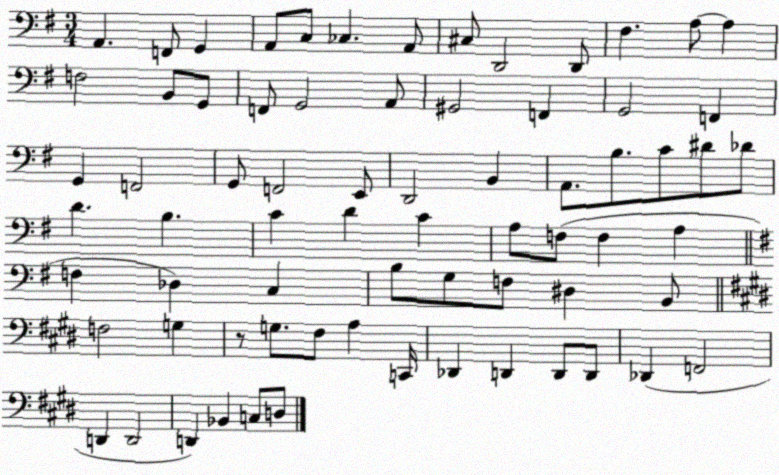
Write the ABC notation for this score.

X:1
T:
M:3/4
L:1/8
K:G clef=bass
A,,3 =F,, G,,2 | A,, C, _C,3 A,, | ^C, D,,4 D,, | F,3 A,- A,2 |
=F,4 B,, G,, | =F,, G,,4 A,, | ^G,,4 =F,,2 | G,,4 =F,,2 |
G,,2 =F,,4 | G,, =F,,4 E,, | D,,4 B,,2 | A,,3/2 B,3/2 C ^D _D |
D3 B,3 | C2 D2 C2 | A, (=F, =F,2 A,2 ||
K:Em clef=bass
=F,2 _D,2) C,2 | B, G, =F, ^D,2 B,, ||
K:E clef=bass
=F,4 =G,2 | z =G,3/2 F, A,2 =C,,/2 | _D,,2 =D,,2 =D,, =D,, | (_D,,2 =F,,4 |
=D,,2 =D,,4 | =D,,2) _B,,2 =C, =D, |]